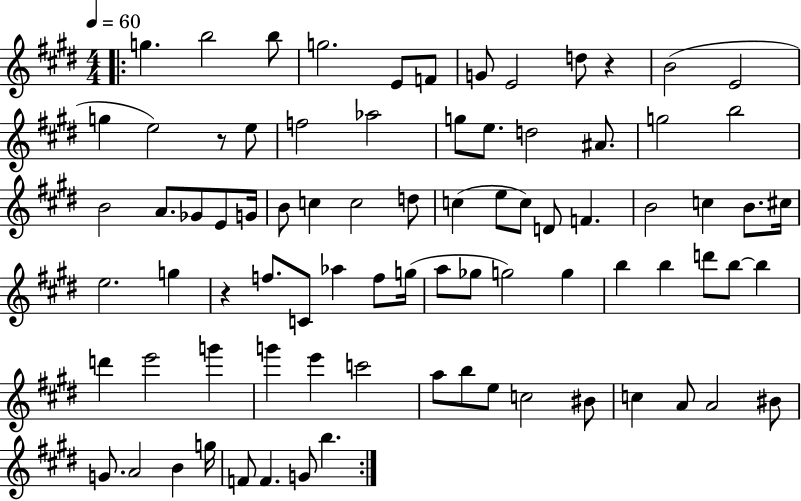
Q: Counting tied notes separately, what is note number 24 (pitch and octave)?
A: A4